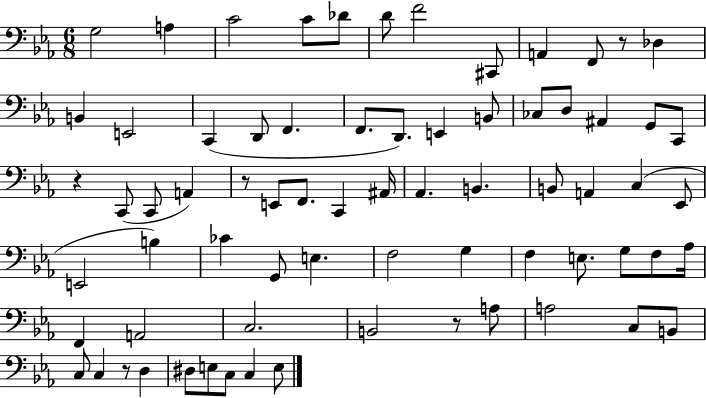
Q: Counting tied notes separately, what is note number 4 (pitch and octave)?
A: C4